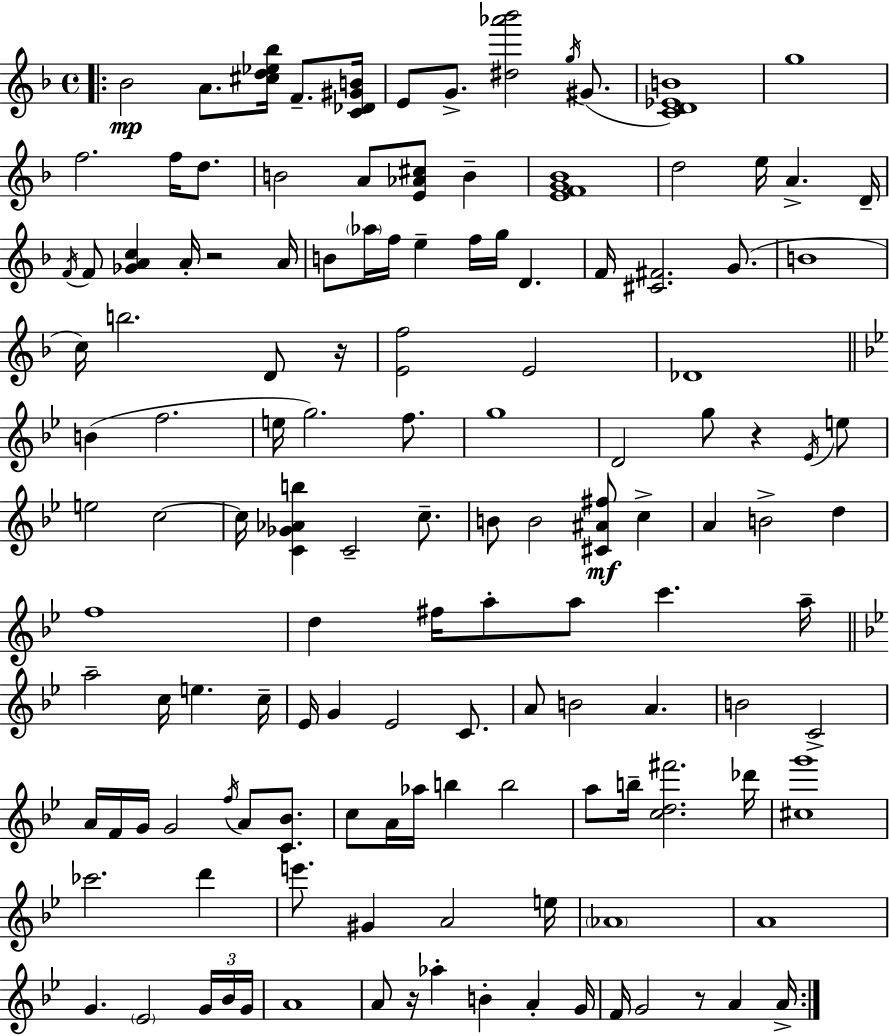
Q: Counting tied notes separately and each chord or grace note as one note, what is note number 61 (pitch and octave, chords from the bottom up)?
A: C4